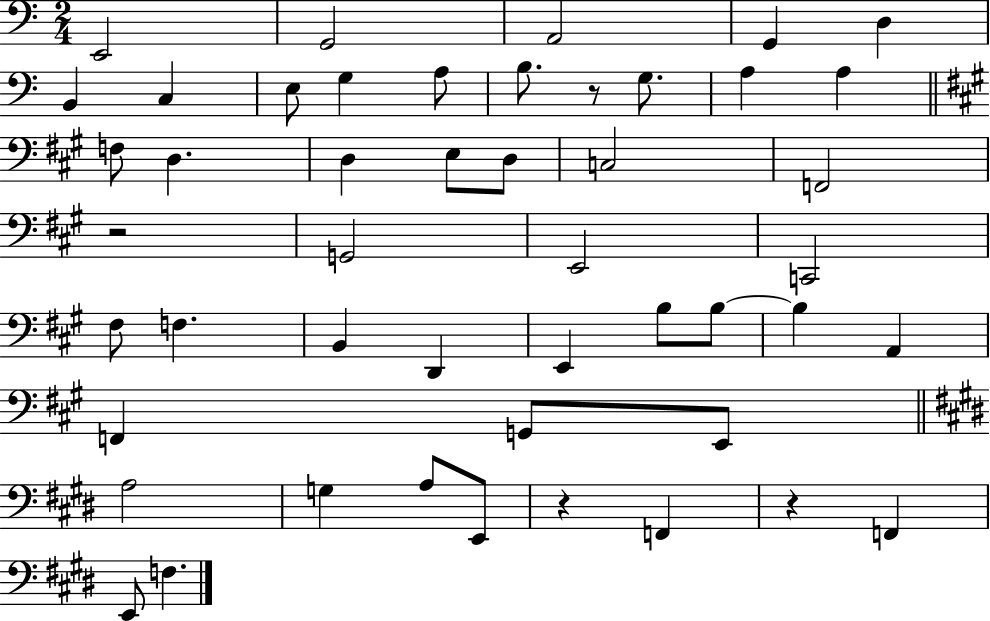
{
  \clef bass
  \numericTimeSignature
  \time 2/4
  \key c \major
  e,2 | g,2 | a,2 | g,4 d4 | \break b,4 c4 | e8 g4 a8 | b8. r8 g8. | a4 a4 | \break \bar "||" \break \key a \major f8 d4. | d4 e8 d8 | c2 | f,2 | \break r2 | g,2 | e,2 | c,2 | \break fis8 f4. | b,4 d,4 | e,4 b8 b8~ | b4 a,4 | \break f,4 g,8 e,8 | \bar "||" \break \key e \major a2 | g4 a8 e,8 | r4 f,4 | r4 f,4 | \break e,8 f4. | \bar "|."
}